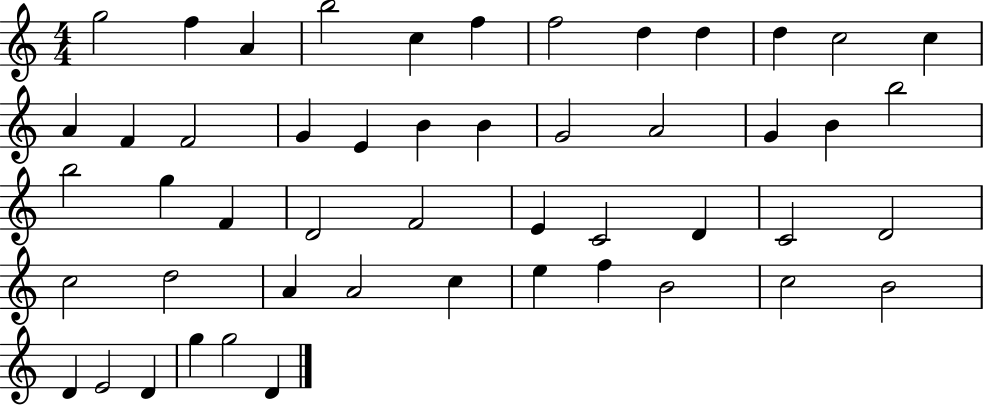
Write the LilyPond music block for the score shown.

{
  \clef treble
  \numericTimeSignature
  \time 4/4
  \key c \major
  g''2 f''4 a'4 | b''2 c''4 f''4 | f''2 d''4 d''4 | d''4 c''2 c''4 | \break a'4 f'4 f'2 | g'4 e'4 b'4 b'4 | g'2 a'2 | g'4 b'4 b''2 | \break b''2 g''4 f'4 | d'2 f'2 | e'4 c'2 d'4 | c'2 d'2 | \break c''2 d''2 | a'4 a'2 c''4 | e''4 f''4 b'2 | c''2 b'2 | \break d'4 e'2 d'4 | g''4 g''2 d'4 | \bar "|."
}